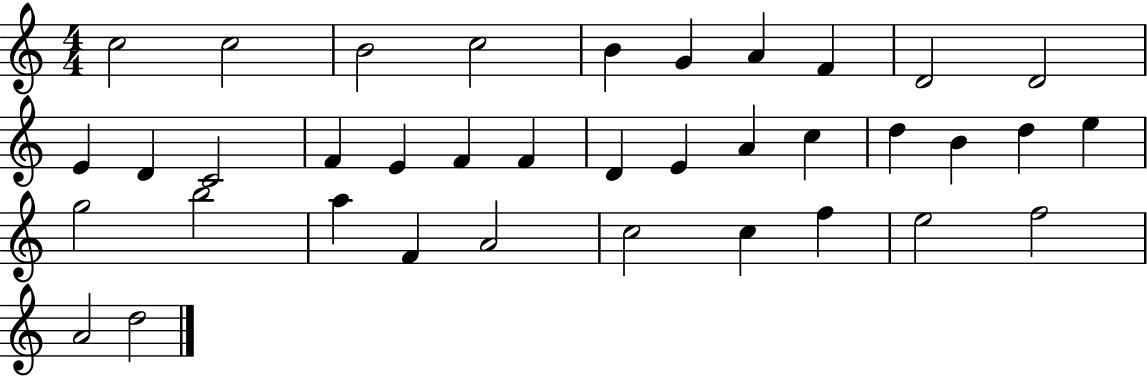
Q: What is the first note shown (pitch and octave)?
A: C5